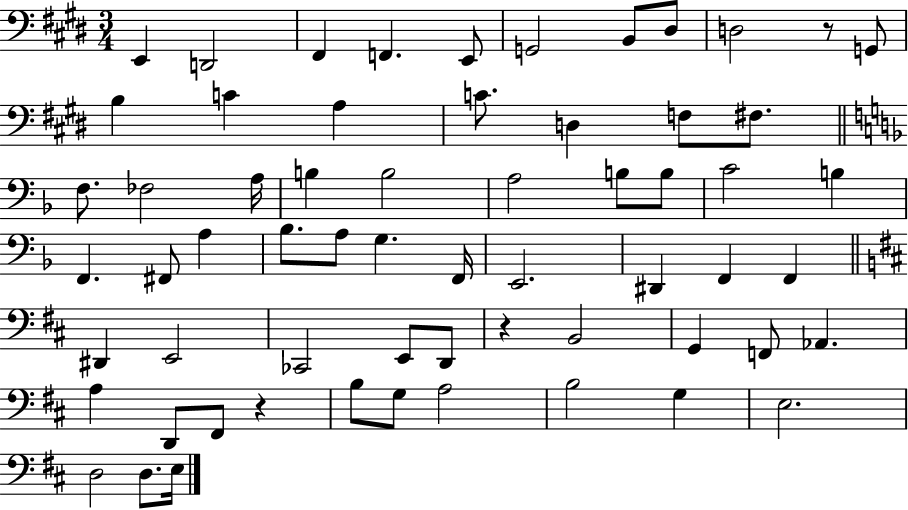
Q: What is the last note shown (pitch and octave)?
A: E3